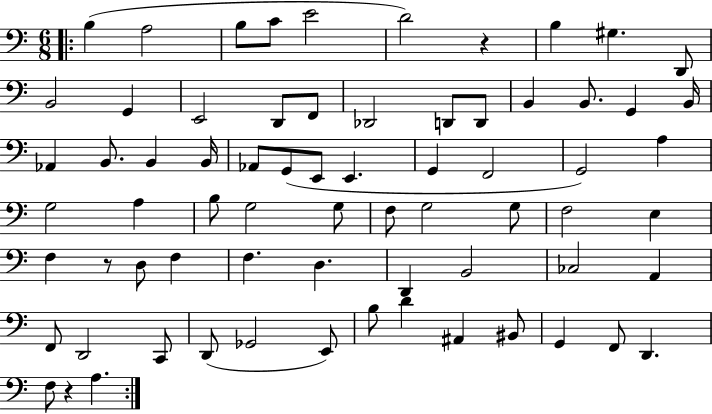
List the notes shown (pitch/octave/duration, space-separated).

B3/q A3/h B3/e C4/e E4/h D4/h R/q B3/q G#3/q. D2/e B2/h G2/q E2/h D2/e F2/e Db2/h D2/e D2/e B2/q B2/e. G2/q B2/s Ab2/q B2/e. B2/q B2/s Ab2/e G2/e E2/e E2/q. G2/q F2/h G2/h A3/q G3/h A3/q B3/e G3/h G3/e F3/e G3/h G3/e F3/h E3/q F3/q R/e D3/e F3/q F3/q. D3/q. D2/q B2/h Cb3/h A2/q F2/e D2/h C2/e D2/e Gb2/h E2/e B3/e D4/q A#2/q B#2/e G2/q F2/e D2/q. F3/e R/q A3/q.